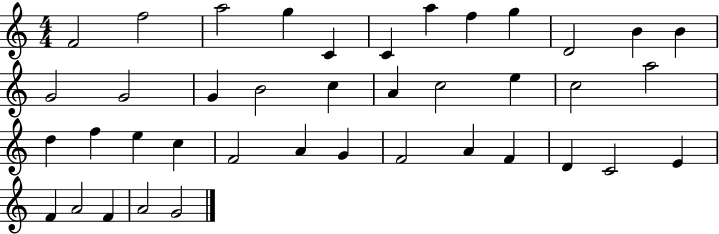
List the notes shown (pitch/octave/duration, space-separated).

F4/h F5/h A5/h G5/q C4/q C4/q A5/q F5/q G5/q D4/h B4/q B4/q G4/h G4/h G4/q B4/h C5/q A4/q C5/h E5/q C5/h A5/h D5/q F5/q E5/q C5/q F4/h A4/q G4/q F4/h A4/q F4/q D4/q C4/h E4/q F4/q A4/h F4/q A4/h G4/h